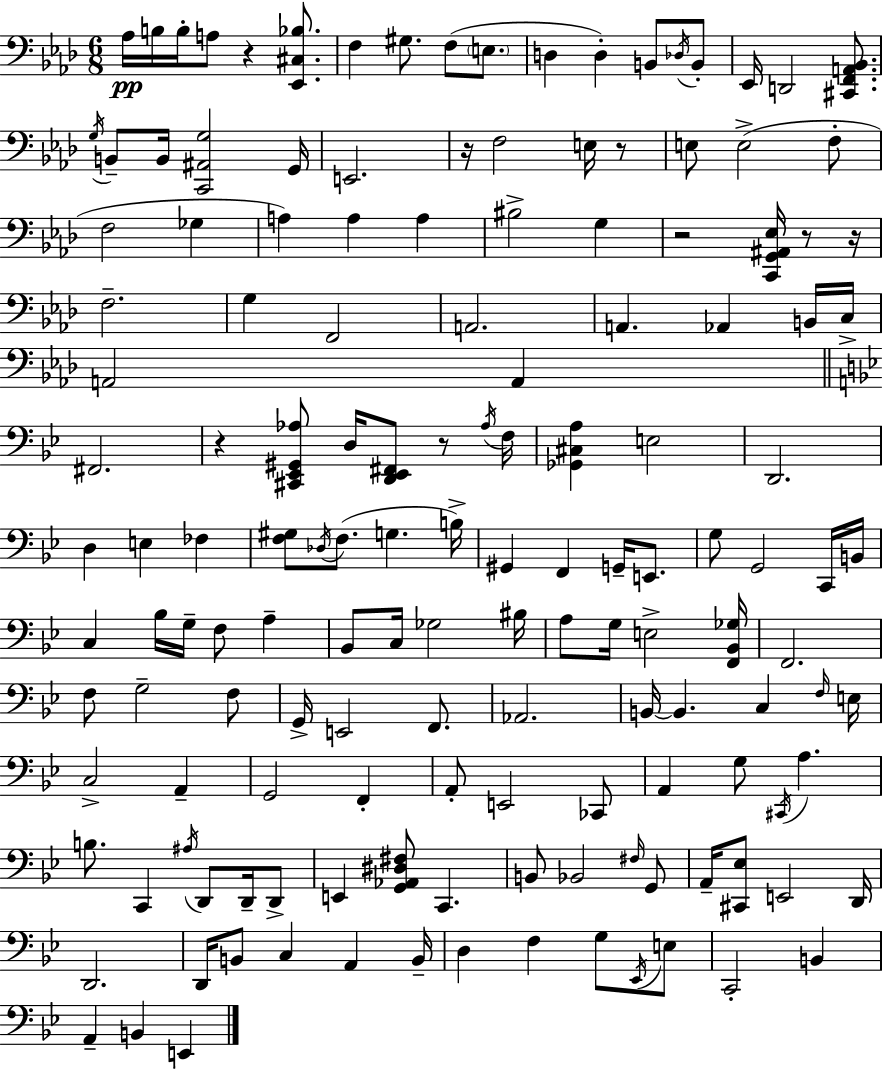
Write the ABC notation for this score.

X:1
T:
M:6/8
L:1/8
K:Fm clef=bass
!pp!A,/2 =B,/2 .=B,/2 =A, z2 [E,,^C,_B,]3/2 | F,2 ^G,3/2 (F, =E,3/2 | =D,2 .=D,2) =B,, {/_D,/2} .=B,, | E,,/2 =D,,4 [^C,,F,,=A,,B,,]3/2 |
{/G,/2} !tenuto!=B,, =B,,/2 [C,,^A,,G,]4 G,,/2 | =E,,6 | z/2 F,4 =E,/2 z | =E, (!accent!=E,4 .F, |
F,4 _G,2 | =A,2) =A,2 =A,2 | !accent!^B,4 G,2 | z4 [C,,G,,^A,,E,]/2 z z/2 |
!tenuto!F,6 | G,2 F,,4 | =A,,6 | =A,,3 _A,,2 =B,,/2 !accent!C,/2 |
=A,,4 =A,,2 ||
K:Bb clef=bass
^F,,6 | z2 [^C,,E,,^G,,_A,] D,/2 [D,,E,,^F,,] z {/_A,/2} =F,/2 | [_G,,^C,A,]2 =E,4 | D,,6 |
D,2 =E,2 _F,2 | [F,^G,] {/_D,/2} (F,3/2 =G,3 !accent!=B,/2) | ^G,,2 F,,2 !tenuto!=G,,/2 =E,,3/2 | G, G,,4 C,,/2 =B,,/2 |
C,2 B,/2 !tenuto!G,/2 F, !tenuto!A,2 | B,, C,/2 _G,4 ^B,/2 | A, G,/2 !accent!=E,4 [F,,B,,_G,]/2 | F,,6 |
F, !tenuto!G,4 F, | !accent!G,,/2 =E,,4 F,,3/2 | _A,,6 | =B,,/2- =B,,3 C,2 {F,/2} =E,/2 |
!accent!C,4 !tenuto!A,,2 | G,,4 .F,,2 | .A,, =E,,4 _C,, | A,,2 G, {/^C,,/2} A,3 |
=B,3/2 C,,2 {/^A,/2} D,, !tenuto!D,,/2 !accent!D,, | =E,,2 [G,,_A,,^D,^F,] C,,3 | =B,, _B,,4 {^F,/2} G,, | !tenuto!A,,/2 [^C,,E,] =E,,4 D,,/2 |
D,,6 | D,,/2 =B,, C,2 A,,2 !tenuto!=B,,/2 | D,2 F,2 G, {/E,,/2} =E, | .C,,4 =B,,2 |
!tenuto!A,,2 =B,,2 =E,,2 |]